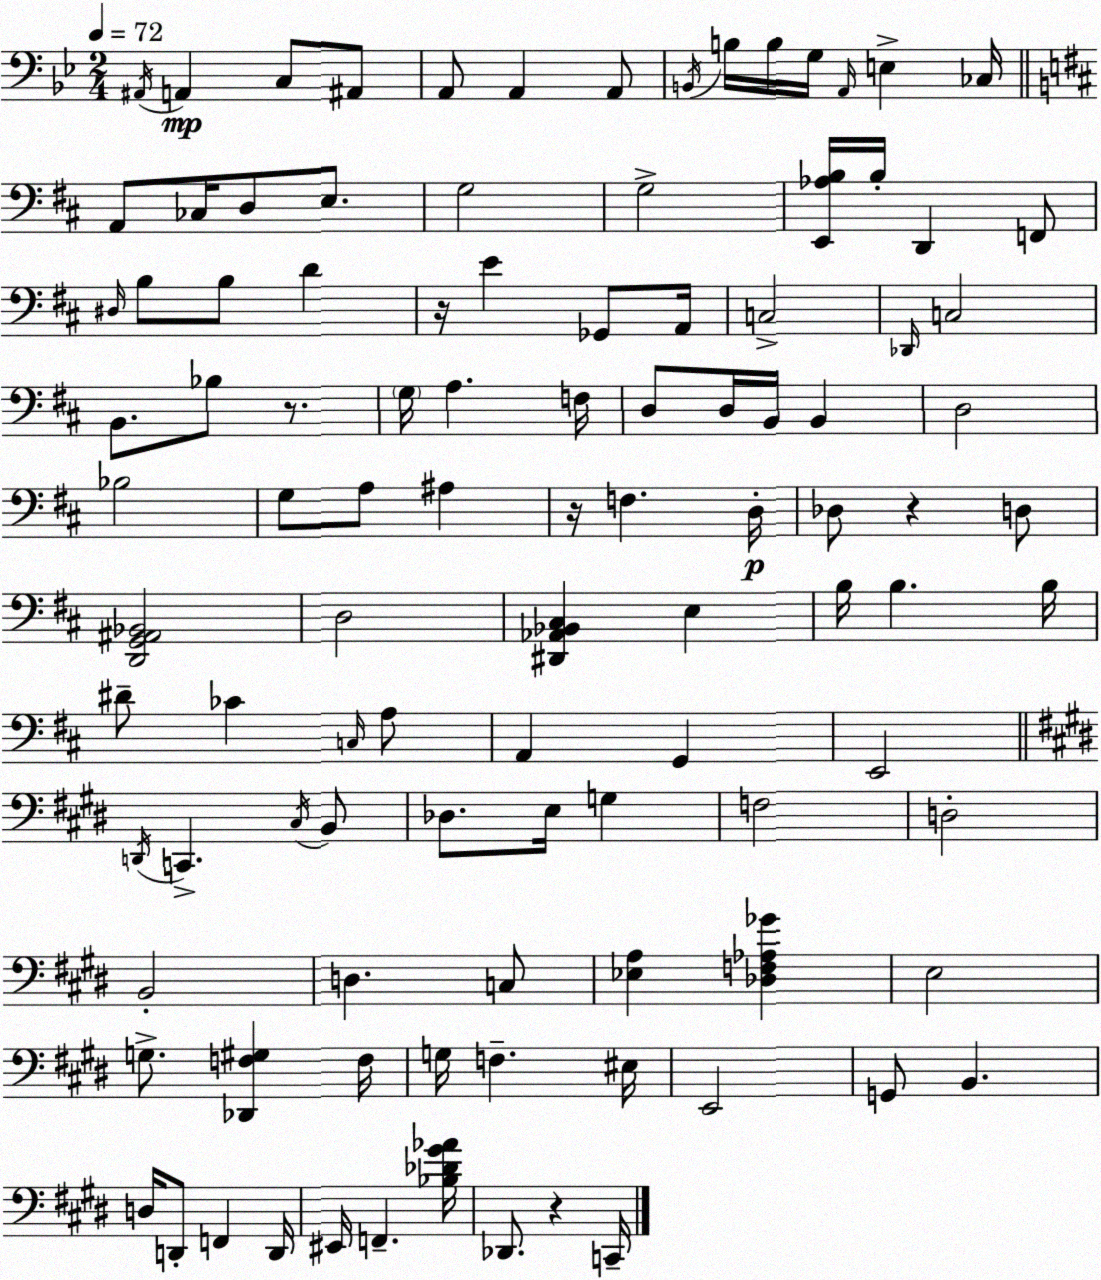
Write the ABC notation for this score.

X:1
T:
M:2/4
L:1/8
Q:1/4=72
K:Gm clef=bass
{/^A,,/2} !mp!=A,,2 C, ^A,, | A,, A,,2 A,, | {/=B,,/2} =B,/2 =B,/2 G,/2 {A,,/2} !accent!=E,2 _C,/2 ||
K:D clef=bass
A,, _C,/2 D, E,3/2 | G,4 | !accent!G,4 | [E,,_A,B,]/2 .B,/2 D,,2 =F,, |
{^D,/2} B, B, =D2 | z/2 E2 _G,, A,,/2 | !accent!=C,4 | {_D,,/2} =C,4 |
B,,3/2 _B, z3/2 | G,/2 A,3 =F,/2 | D, D,/2 B,,/2 B,,2 | D,4 |
_B,4 | G, A, ^A,2 | z/2 =F,3 !p!.D,/2 | _D, z2 =D, |
[D,,G,,^A,,_B,,]4 | D,4 | [^D,,_A,,_B,,C,]2 E,2 | B,/2 B,3 B,/2 |
!tenuto!^D _C2 {=C,/2} A, | A,,2 G,,2 | E,,4 ||
K:E clef=bass
{/=D,,/2} !accent!=C,,3 {/^C,/2} B,, | _D,3/2 E,/2 =G,2 | =F,4 | .=D,4 |
.B,,4 | =D,3 =C, | [_E,A,]2 [_D,=F,_A,_G]2 | E,4 |
!accent!=G,3/2 [_D,,=F,^G,]2 =F,/2 | =G,/2 !tenuto!=F,3 ^E,/2 | E,,4 | =G,, B,,3 |
=D,/2 .=D,, =F,,2 =D,,/2 | ^E,,/2 !tenuto!=F,,3 [_B,_DG_A]/2 | _D,,3/2 z2 !tenuto!=C,,/2 |]